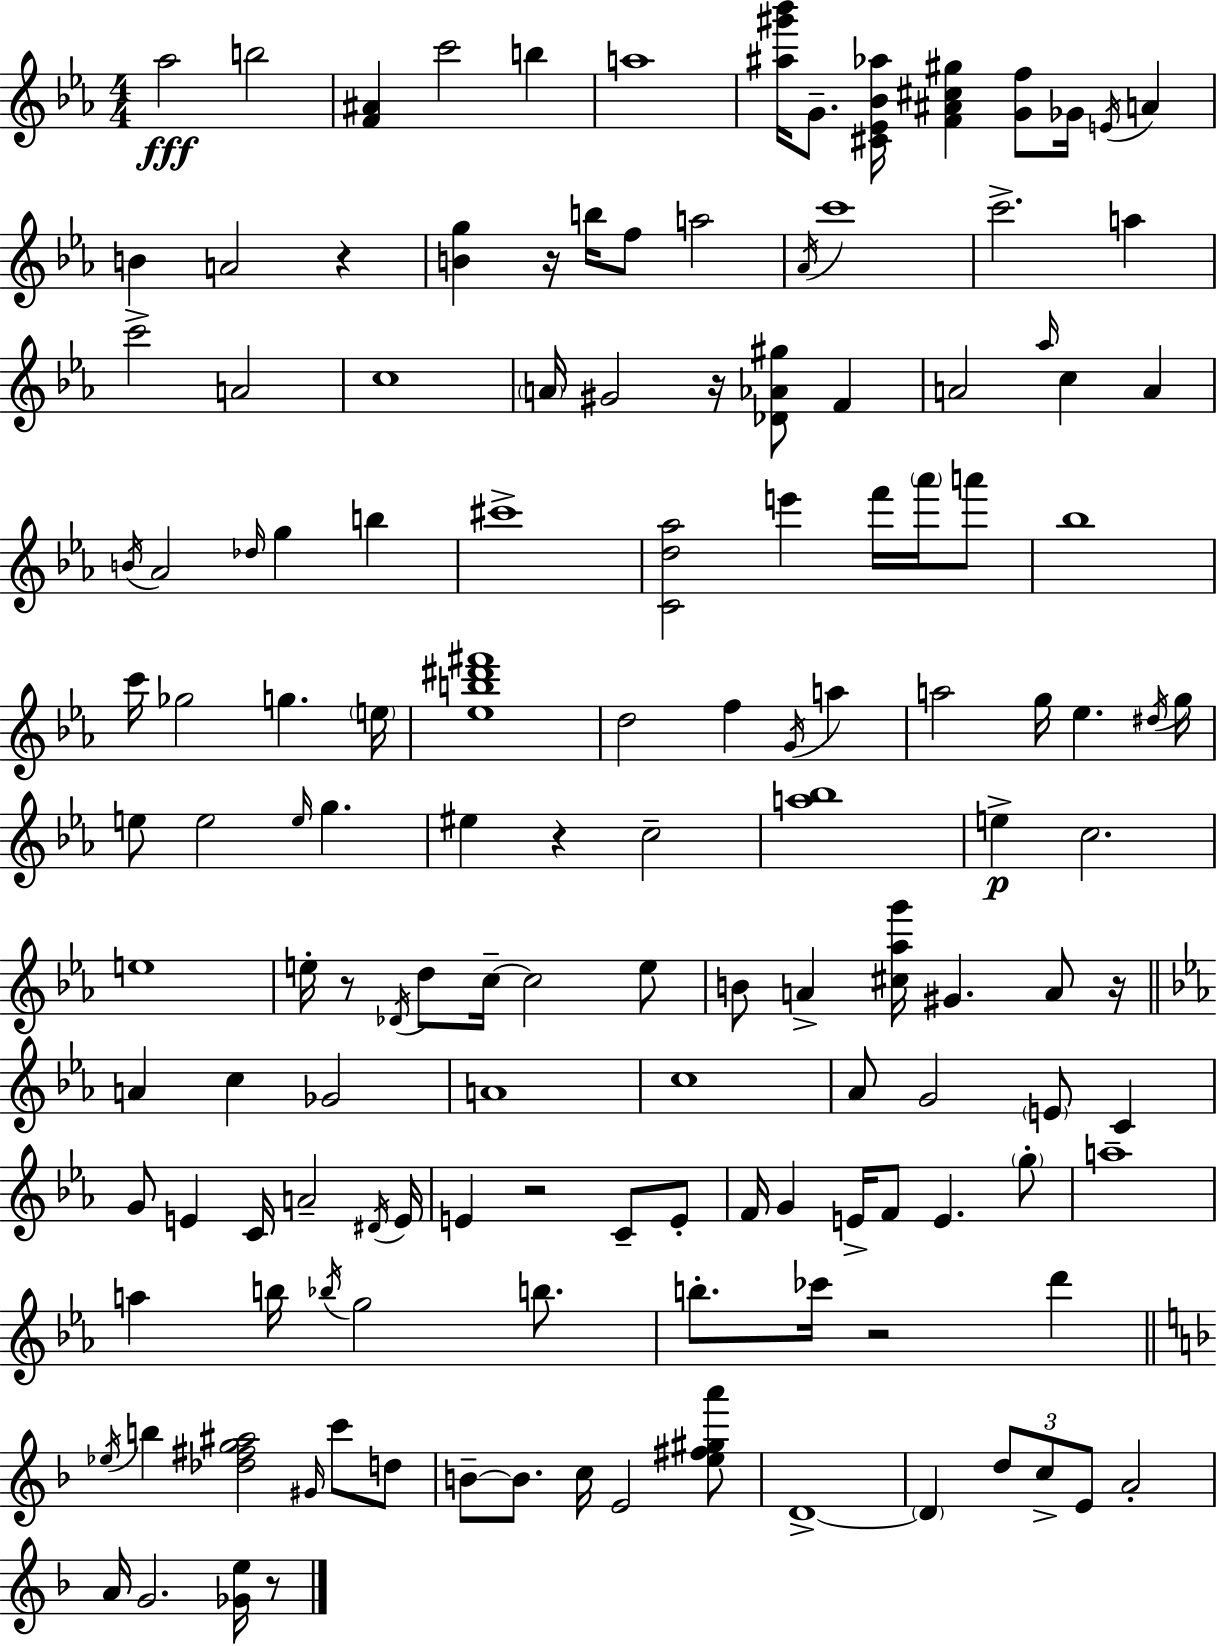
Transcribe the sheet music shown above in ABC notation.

X:1
T:
M:4/4
L:1/8
K:Cm
!fff!a4 =b4 | [F^A]2 c'4 =b2 | =a8 | [^a^g'b']/2 !tenuto!=G3/2 [^CEB_a]/2 [F^A^c^g]2 [=Gf] _G/2 {/=E/2} =A2 |
=B2 =A4 z2 | [=Bg]2 z/2 =b/2 f =a4 | {/A/2} c'8 | !accent!c'6 =a2 |
!accent!c'4 =A4 | c8 | =A/2 ^G4 z/2 [_D_A^g] F2 | =A4 {_a/2} c2 =A2 |
{/=B/2} A4 {_d/2} g2 =b2 | !accent!^c'8 | [Cda]4 =e'2 f'/2 a'/2 =a' | b8 |
c'/2 _g4 =g3 =e/2 | [e=b^d'^f']8 | d4 f2 {/G/2} =a2 | =a4 g/2 e3 {/^d/2} g/2 |
=e =e4 {=e/2} g3 | ^e2 z2 !tenuto!c4 | [=ab]8 | !p!!accent!=e2 c6 |
=e8 | .=e/2 z {/_D/2} =d !tenuto!c/2- c4 =e | =B !accent!=A2 [^c_ag']/2 ^G3 =A z/2 ||
K:Eb
=A2 c2 _G4 | =A8 | c8 | A G4 =E C2 |
G =E2 C/2 !tenuto!=A4 {/^D/2} =E/2 | =E2 z4 !tenuto!C .=E | F/2 G2 !accent!=E/2 F =E3 .g | !tenuto!=a8 |
=a2 =b/2 {/_b/2} g4 =b3/2 | .=b3/2 _c'/2 z4 d'2 ||
K:F
{/_e/2} =b2 [_d^fg^a]4 {^G/2} c' =d | !tenuto!=B- =B3/2 c/2 E4 [e^f^ga'] | !accent!D8- | D2 (3d !accent!c E .A4 |
A/2 G6 [_Ge]/2 z |]